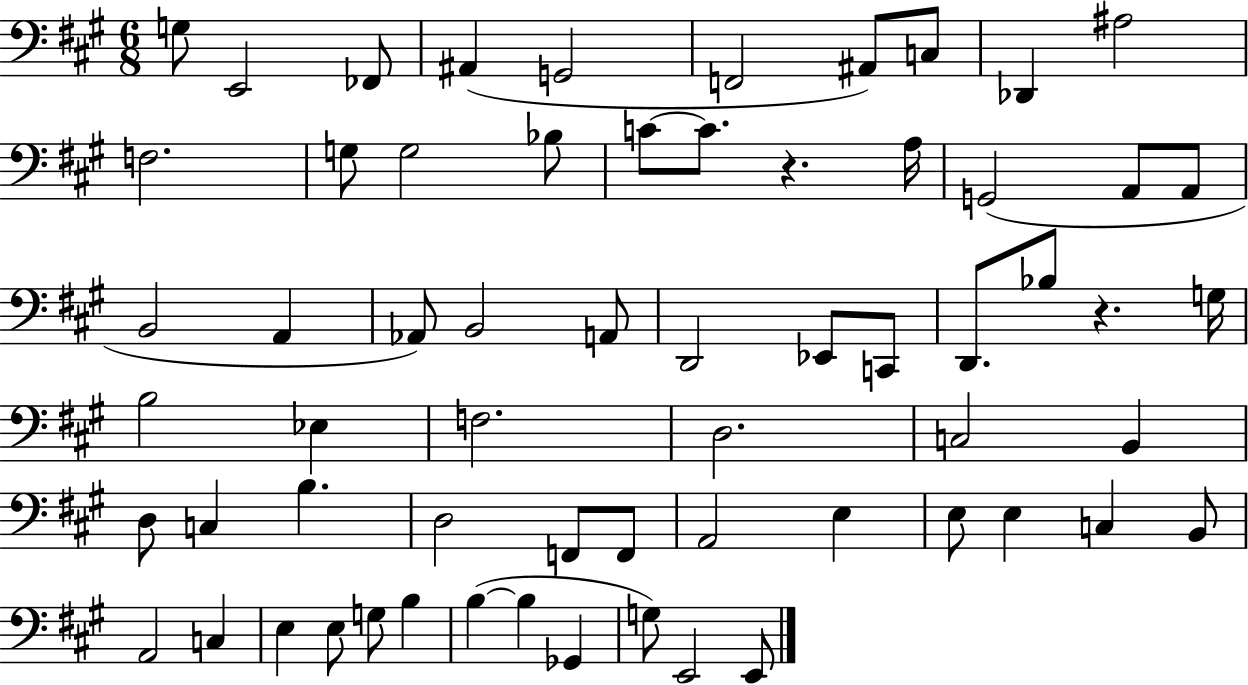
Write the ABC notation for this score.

X:1
T:
M:6/8
L:1/8
K:A clef=bass
=G, E,,4 _F,, | (^A,,2 =G,,4 | =F,,4 ^A,,) =C, | _D,,2 ^A,4 |
=F,6 | =G, =G,4 _B, | =C- =C3/2 z3 A,/2 | (=G,,4 A,, A,, |
B,,4 A,,2 | _A,,) B,,4 =A,, | D,,4 _E,, =C,, | D,,3/2 _B, z3 =G,/2 |
B,4 _E,2 | =F,6 | D,6 | =C,4 B,,2 |
D, =C,2 B,3 | D,4 =F,, =F,, | A,,4 E,2 | E, E,2 =C,2 B,, |
A,,4 =C,2 | E,2 E, =G, B,2 | (B,2- B,2 _G,,2 | =G,) E,,4 E,, |]